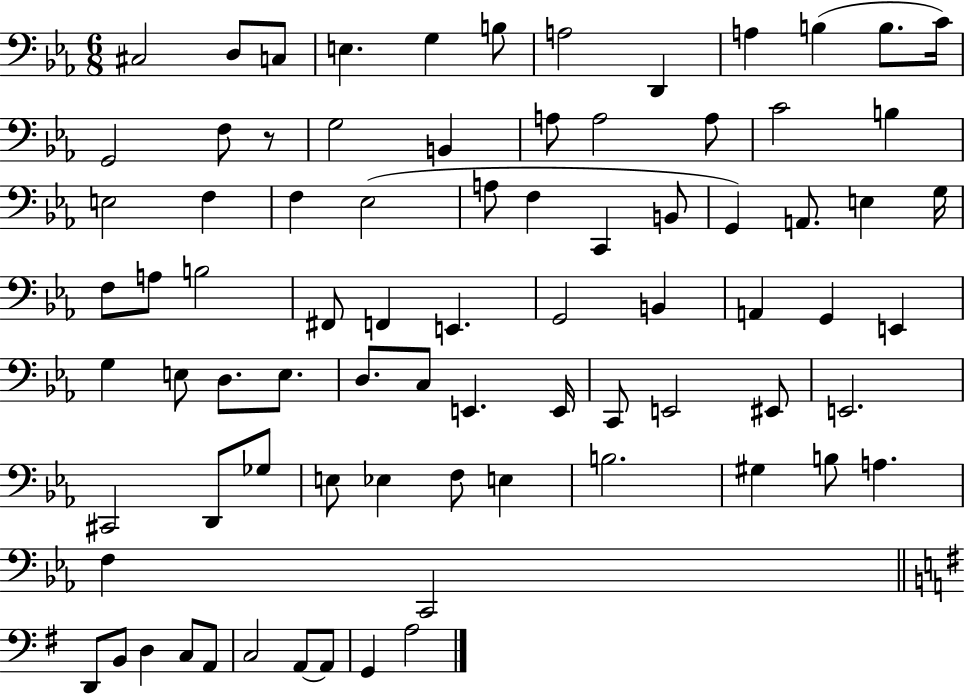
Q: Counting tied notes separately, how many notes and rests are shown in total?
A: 80